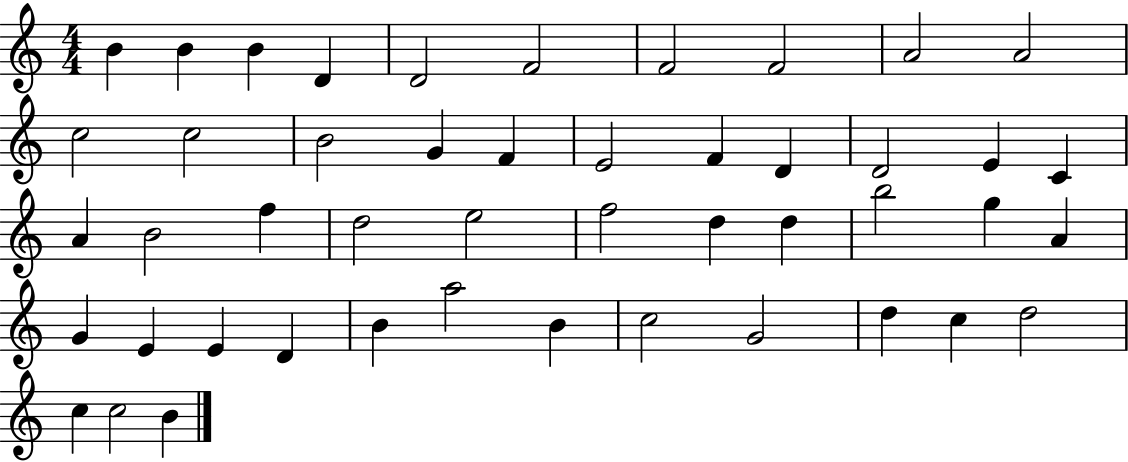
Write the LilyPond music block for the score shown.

{
  \clef treble
  \numericTimeSignature
  \time 4/4
  \key c \major
  b'4 b'4 b'4 d'4 | d'2 f'2 | f'2 f'2 | a'2 a'2 | \break c''2 c''2 | b'2 g'4 f'4 | e'2 f'4 d'4 | d'2 e'4 c'4 | \break a'4 b'2 f''4 | d''2 e''2 | f''2 d''4 d''4 | b''2 g''4 a'4 | \break g'4 e'4 e'4 d'4 | b'4 a''2 b'4 | c''2 g'2 | d''4 c''4 d''2 | \break c''4 c''2 b'4 | \bar "|."
}